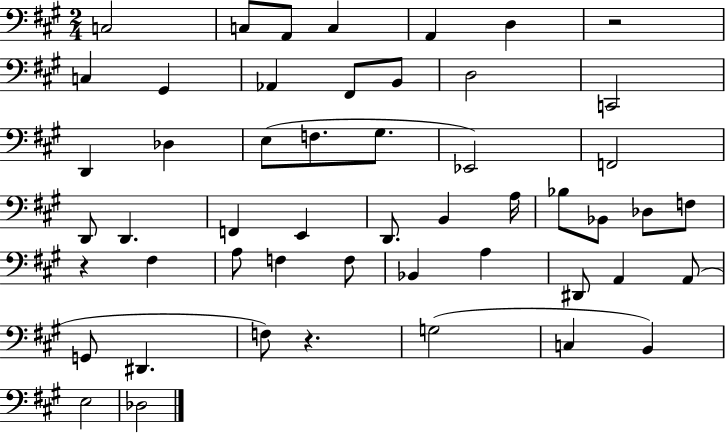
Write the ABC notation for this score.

X:1
T:
M:2/4
L:1/8
K:A clef=bass
=C,4 | =C, A,, =C,2 | A,,2 D,2 | z4 |
=C,2 G,,2 | _A,,2 F,, B,, | D,4 | =C,,4 |
D,,2 _D,2 | (E, =F,3/2 G,3/2 | _E,,4) | =F,,4 |
D,, D,,3 | =F,,2 E,,2 | D,,3/2 B,,2 A,/2 | _B, _B,, _D, =F, |
z2 F,2 | A, =F,2 =F, | _B,,2 A,2 | ^D,, A,,2 (A,, |
=G,, ^D,,3 | =F,) z3 | (=G,4 | =C,2 B,,2) |
E,4 | _D,4 |]